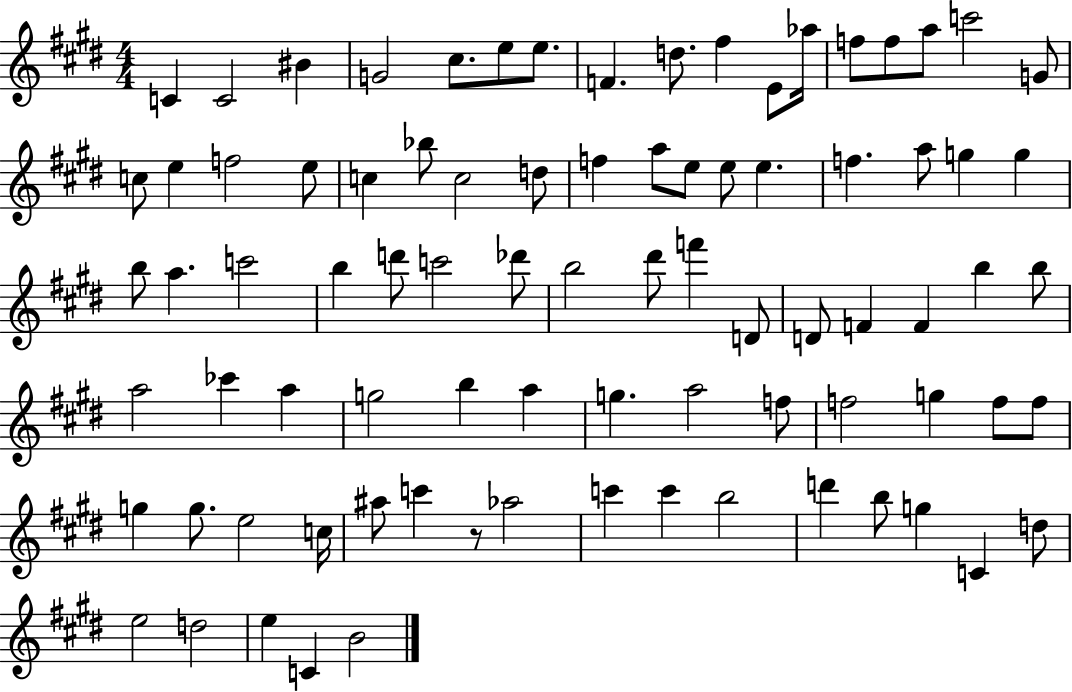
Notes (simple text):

C4/q C4/h B#4/q G4/h C#5/e. E5/e E5/e. F4/q. D5/e. F#5/q E4/e Ab5/s F5/e F5/e A5/e C6/h G4/e C5/e E5/q F5/h E5/e C5/q Bb5/e C5/h D5/e F5/q A5/e E5/e E5/e E5/q. F5/q. A5/e G5/q G5/q B5/e A5/q. C6/h B5/q D6/e C6/h Db6/e B5/h D#6/e F6/q D4/e D4/e F4/q F4/q B5/q B5/e A5/h Cb6/q A5/q G5/h B5/q A5/q G5/q. A5/h F5/e F5/h G5/q F5/e F5/e G5/q G5/e. E5/h C5/s A#5/e C6/q R/e Ab5/h C6/q C6/q B5/h D6/q B5/e G5/q C4/q D5/e E5/h D5/h E5/q C4/q B4/h